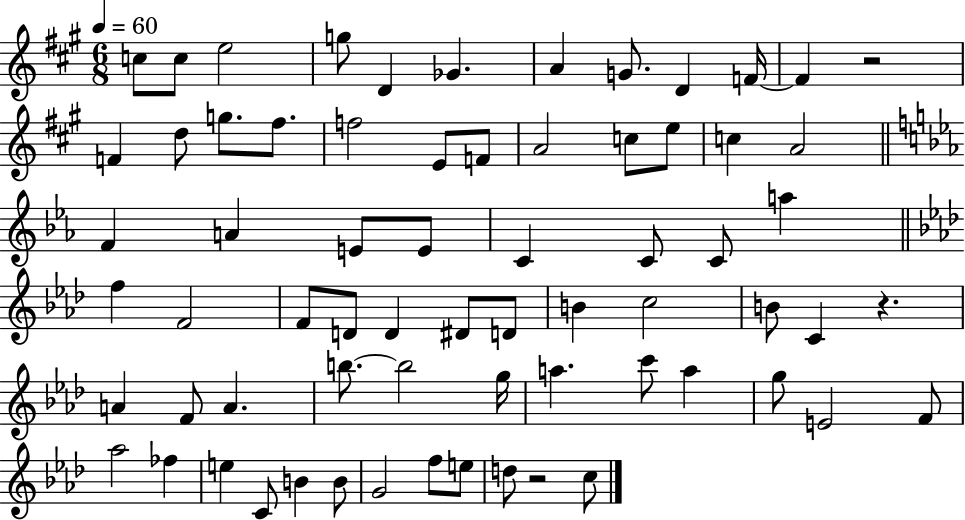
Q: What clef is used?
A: treble